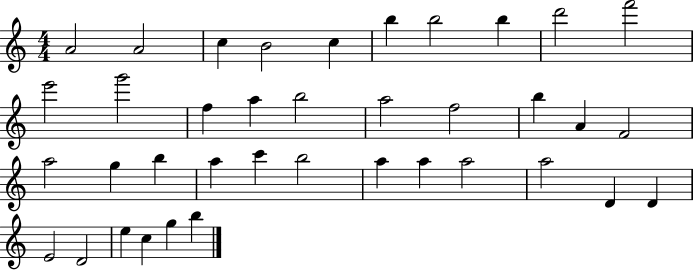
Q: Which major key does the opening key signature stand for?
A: C major